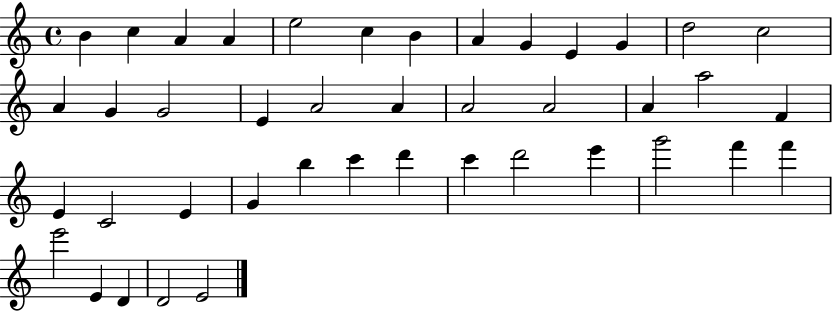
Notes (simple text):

B4/q C5/q A4/q A4/q E5/h C5/q B4/q A4/q G4/q E4/q G4/q D5/h C5/h A4/q G4/q G4/h E4/q A4/h A4/q A4/h A4/h A4/q A5/h F4/q E4/q C4/h E4/q G4/q B5/q C6/q D6/q C6/q D6/h E6/q G6/h F6/q F6/q E6/h E4/q D4/q D4/h E4/h